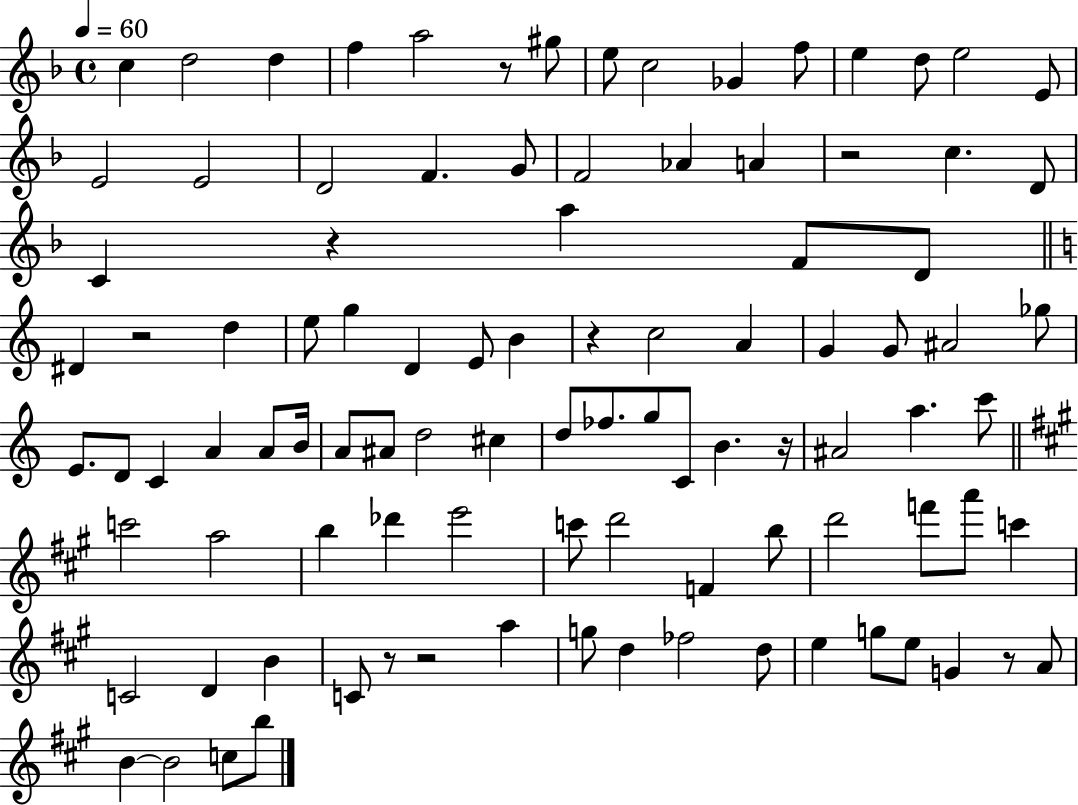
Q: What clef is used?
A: treble